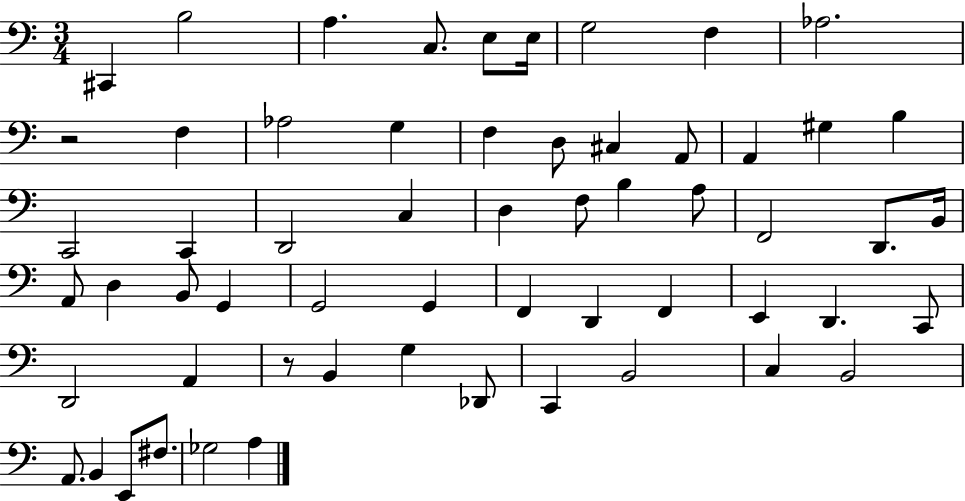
{
  \clef bass
  \numericTimeSignature
  \time 3/4
  \key c \major
  cis,4 b2 | a4. c8. e8 e16 | g2 f4 | aes2. | \break r2 f4 | aes2 g4 | f4 d8 cis4 a,8 | a,4 gis4 b4 | \break c,2 c,4 | d,2 c4 | d4 f8 b4 a8 | f,2 d,8. b,16 | \break a,8 d4 b,8 g,4 | g,2 g,4 | f,4 d,4 f,4 | e,4 d,4. c,8 | \break d,2 a,4 | r8 b,4 g4 des,8 | c,4 b,2 | c4 b,2 | \break a,8. b,4 e,8 fis8. | ges2 a4 | \bar "|."
}